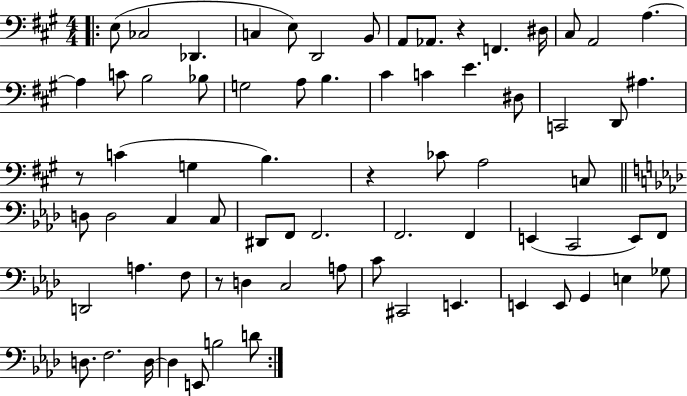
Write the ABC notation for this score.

X:1
T:
M:4/4
L:1/8
K:A clef=bass
|: (E, _C,4 _D,,3 | =C,2 E,) D,,4 B,, | A,, _A,,3/2 z2 =F,,3 ^D,/2 | C, A,,4 A,3- |
A,2 =C B,4 _B, | =G,4 A, B,3 | C2 =C2 E3 ^D, | =C,,4 D,, ^A,3 |
z (=C2 =G,2 B,3) | z2 _C A,4 =C, ||
K:Fm clef=bass
=D, =D,4 C,2 C, | ^D,, F,, F,,6 | F,,6 F,,2 | (=E,,2 C,,4 =E,,) F,, |
=D,,4 =A,3 F, | z =D,2 C,4 =A, | C ^C,,4 =E,,3 | =E,,2 =E,, G,,2 =E,2 _G, |
=D,3/2 F,6 =D,/2- | =D,2 =E,, =B,4 =D :|